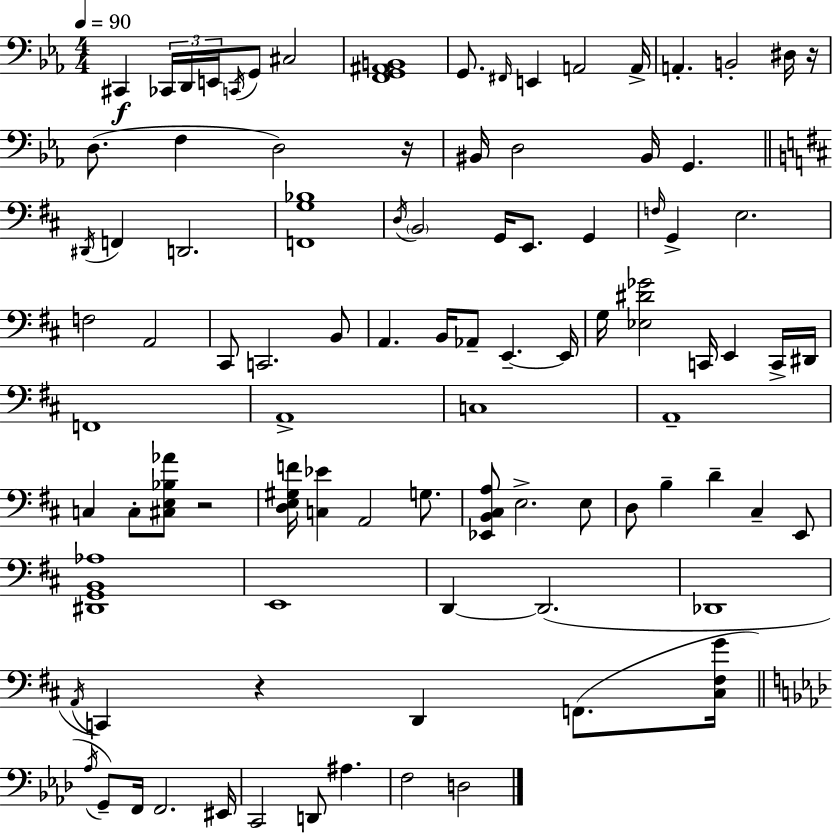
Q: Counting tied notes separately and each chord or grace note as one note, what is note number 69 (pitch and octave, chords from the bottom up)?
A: C#3